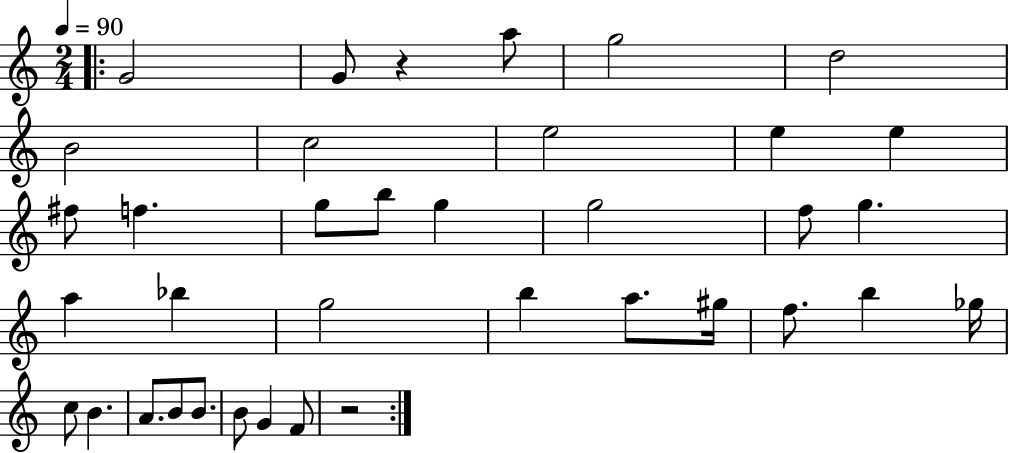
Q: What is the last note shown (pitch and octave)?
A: F4